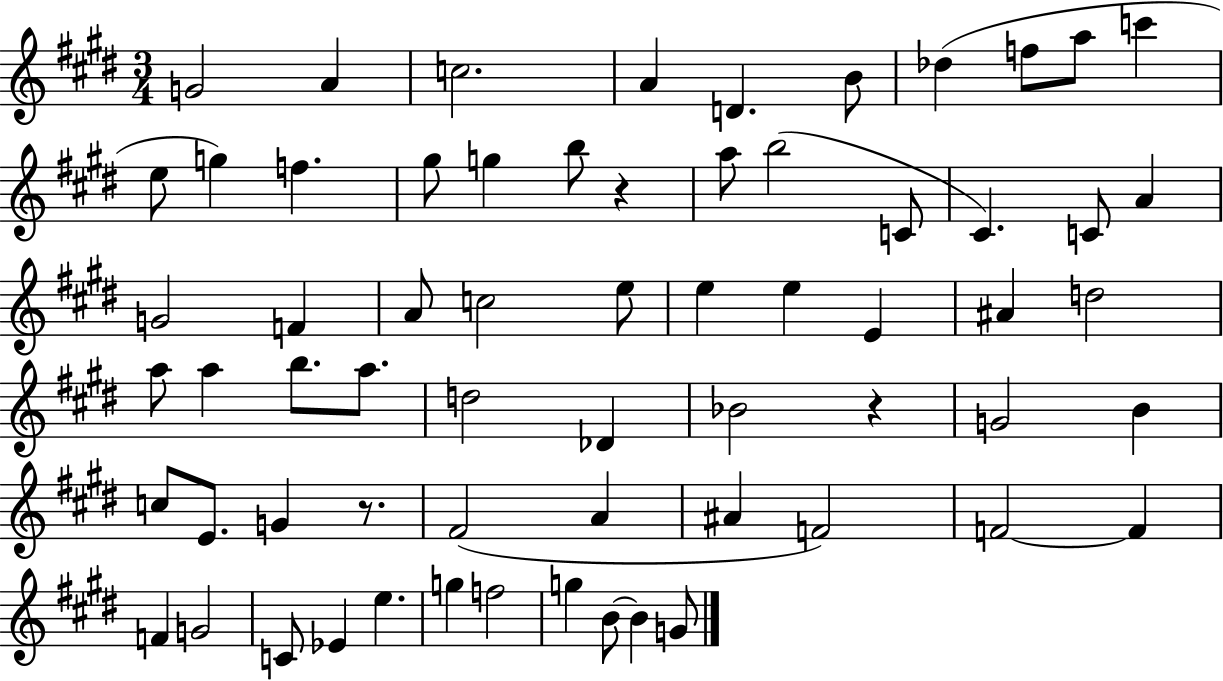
{
  \clef treble
  \numericTimeSignature
  \time 3/4
  \key e \major
  g'2 a'4 | c''2. | a'4 d'4. b'8 | des''4( f''8 a''8 c'''4 | \break e''8 g''4) f''4. | gis''8 g''4 b''8 r4 | a''8 b''2( c'8 | cis'4.) c'8 a'4 | \break g'2 f'4 | a'8 c''2 e''8 | e''4 e''4 e'4 | ais'4 d''2 | \break a''8 a''4 b''8. a''8. | d''2 des'4 | bes'2 r4 | g'2 b'4 | \break c''8 e'8. g'4 r8. | fis'2( a'4 | ais'4 f'2) | f'2~ f'4 | \break f'4 g'2 | c'8 ees'4 e''4. | g''4 f''2 | g''4 b'8~ b'4 g'8 | \break \bar "|."
}